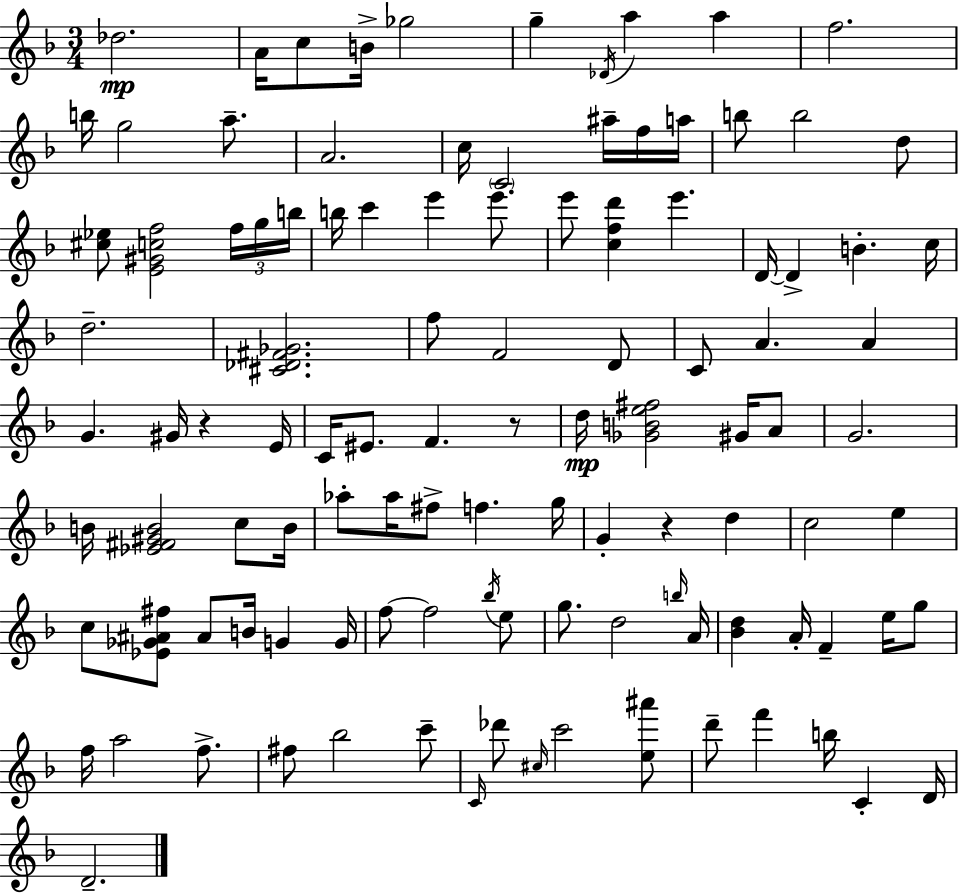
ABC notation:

X:1
T:
M:3/4
L:1/8
K:F
!mp!_d6 | A/2 c !accent!=B/2 _g4 | !tenuto!g2 {/_D/2} a2 a2 | f6 |
=b/2 g4 !tenuto!a3/2 | A6 | c/2 C4 !tenuto!^a/2 f/2 =a/2 | =b =b4 d |
[^c_e] [=E^G=cf]4 (3f/2 =g/2 =b/2 | =b/2 c'2 e'2 e'3/2 | e' [cfd']2 e'3 | D/2- !accent!D2 .=B3 c/2 |
!tenuto!d6 | [^C_D^F_G]6 | f F4 D | C A3 A2 |
G3 ^G/2 z2 E/2 | C/2 ^E3/2 F3 z | !mp!d/2 [_G=Be^f]4 ^G/2 A | G6 |
=B/2 [_E^F^G=B]4 c =B/2 | ._a _a/2 !accent!^f =f3 g/2 | .G2 z2 d2 | c4 e2 |
c [_E_G^A^f] ^A =B/2 =G2 =G/2 | f- f4 {/b/2} e | g3/2 d4 {=b/2} A/2 | [Bd]2 .A/2 !tenuto!F2 e/2 g |
f/2 a4 !accent!f3/2 | ^f b4 !tenuto!c' | {C/2} _d' {^c/2} =c'4 [e^a'] | !tenuto!d' f'2 =b/2 .C2 D/2 |
!tenuto!D6 |]